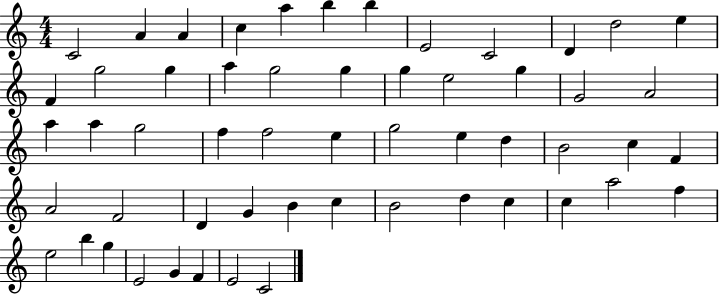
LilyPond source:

{
  \clef treble
  \numericTimeSignature
  \time 4/4
  \key c \major
  c'2 a'4 a'4 | c''4 a''4 b''4 b''4 | e'2 c'2 | d'4 d''2 e''4 | \break f'4 g''2 g''4 | a''4 g''2 g''4 | g''4 e''2 g''4 | g'2 a'2 | \break a''4 a''4 g''2 | f''4 f''2 e''4 | g''2 e''4 d''4 | b'2 c''4 f'4 | \break a'2 f'2 | d'4 g'4 b'4 c''4 | b'2 d''4 c''4 | c''4 a''2 f''4 | \break e''2 b''4 g''4 | e'2 g'4 f'4 | e'2 c'2 | \bar "|."
}